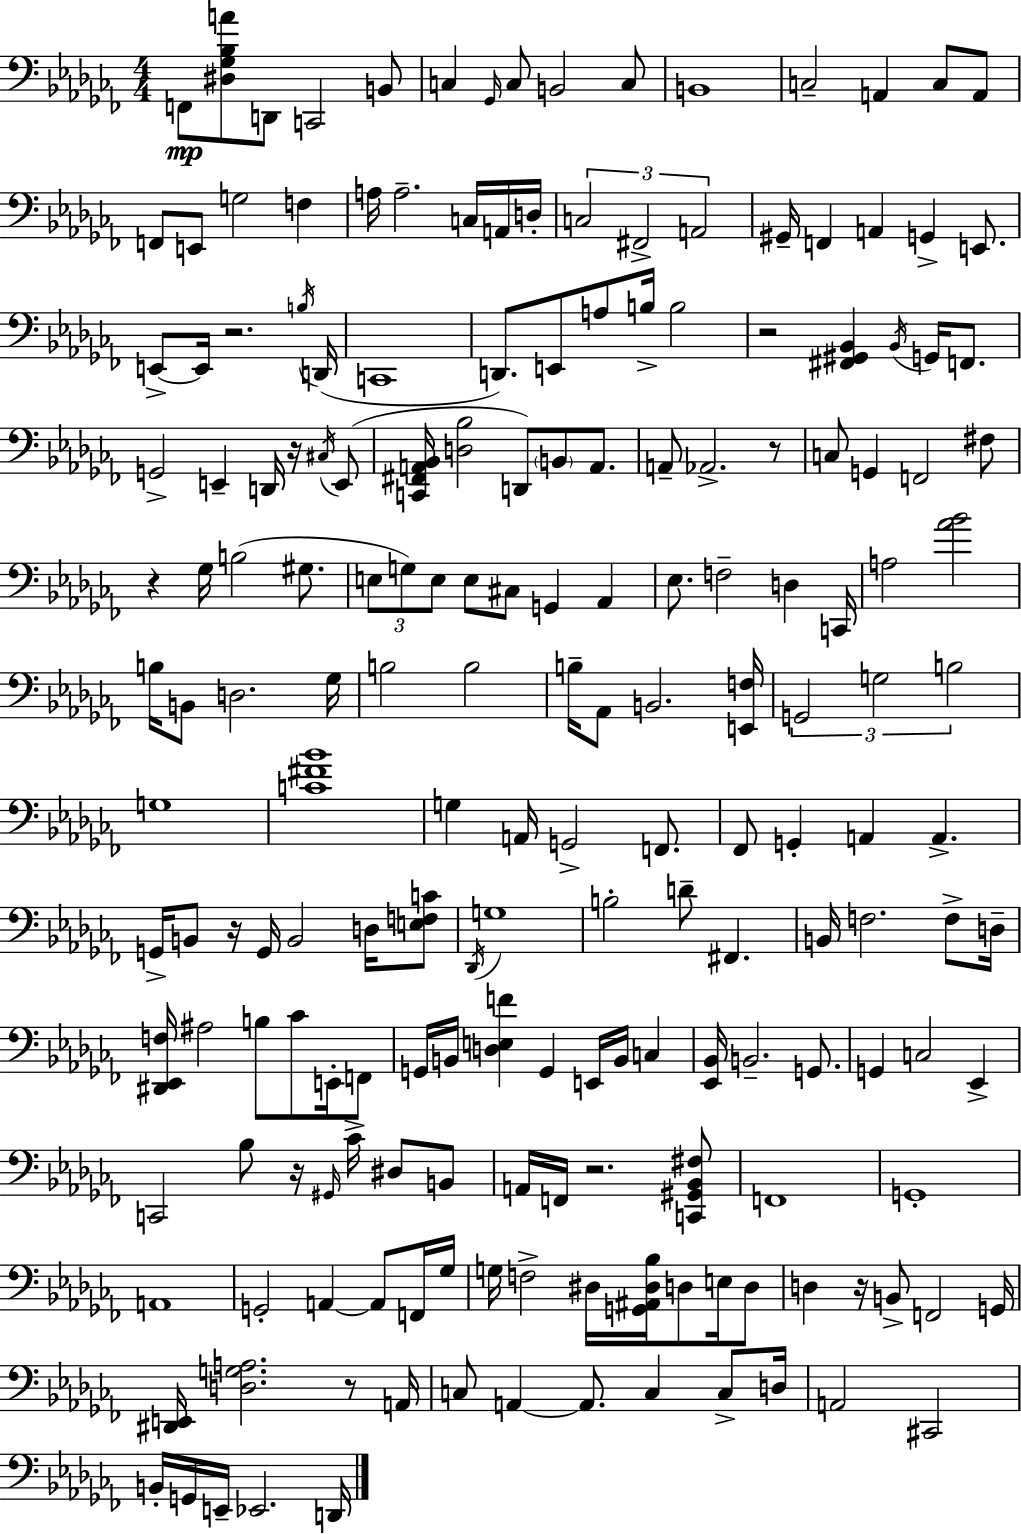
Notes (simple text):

F2/e [D#3,Gb3,Bb3,A4]/e D2/e C2/h B2/e C3/q {Gb2/s} C3/e B2/h C3/e B2/w C3/h A2/q C3/e A2/e F2/e E2/e G3/h F3/q A3/s A3/h. C3/s A2/s D3/s 3(C3/h F#2/h A2/h) G#2/s F2/q A2/q G2/q E2/e. E2/e E2/s R/h. {B3/s} D2/s C2/w D2/e. E2/e A3/e B3/s B3/h R/h [F#2,G#2,Bb2]/q {Bb2/s} G2/s F2/e. G2/h E2/q D2/s R/s {C#3/s} E2/e [C2,F#2,A2,Bb2]/s [D3,Bb3]/h D2/e B2/e A2/e. A2/e Ab2/h. R/e C3/e G2/q F2/h F#3/e R/q Gb3/s B3/h G#3/e. 3(E3/e G3/e E3/e) E3/e C#3/e G2/q Ab2/q Eb3/e. F3/h D3/q C2/s A3/h [Ab4,Bb4]/h B3/s B2/e D3/h. Gb3/s B3/h B3/h B3/s Ab2/e B2/h. [E2,F3]/s 3(G2/h G3/h B3/h) G3/w [C4,F#4,Bb4]/w G3/q A2/s G2/h F2/e. Fb2/e G2/q A2/q A2/q. G2/s B2/e R/s G2/s B2/h D3/s [E3,F3,C4]/e {Db2/s} G3/w B3/h D4/e F#2/q. B2/s F3/h. F3/e D3/s [D#2,Eb2,F3]/s A#3/h B3/e Cb4/e E2/s F2/e G2/s B2/s [D3,E3,F4]/q G2/q E2/s B2/s C3/q [Eb2,Bb2]/s B2/h. G2/e. G2/q C3/h Eb2/q C2/h Bb3/e R/s {G#2/s} Cb4/s D#3/e B2/e A2/s F2/s R/h. [C2,G#2,Bb2,F#3]/e F2/w G2/w A2/w G2/h A2/q A2/e F2/s Gb3/s G3/s F3/h D#3/s [G2,A#2,D#3,Bb3]/s D3/e E3/s D3/e D3/q R/s B2/e F2/h G2/s [D#2,E2]/s [D3,G3,A3]/h. R/e A2/s C3/e A2/q A2/e. C3/q C3/e D3/s A2/h C#2/h B2/s G2/s E2/s Eb2/h. D2/s